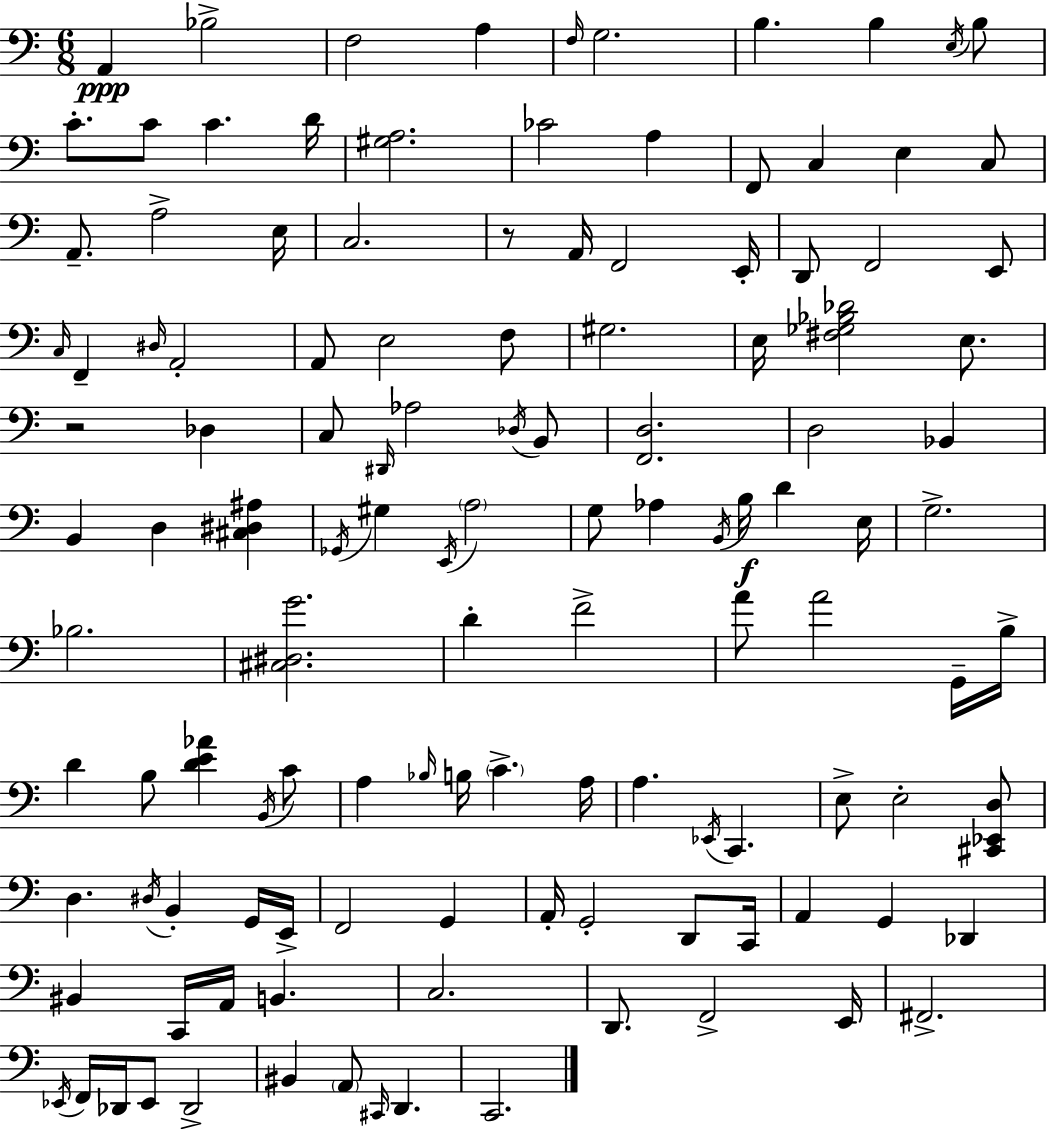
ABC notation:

X:1
T:
M:6/8
L:1/8
K:Am clef=bass
!ppp!A,,2 !accent!_B,4 | F,4 A,2 | {F,/2} G,6 | B,3 B,2 {/E,/2} B, |
.C3/2 C C3 D/2 | [^G,A,]6 | _C4 A,2 | F,, C,2 E,2 C, |
!tenuto!A,,3/2 !accent!A,4 E,/2 | C,6 | z A,,/2 F,,4 .E,,/2 | D,, F,,4 E,, |
{C,/2} !tenuto!F,,2 {^D,/2} .A,,4 | A,, E,4 F, | ^G,6 | E,/2 [^F,_G,_B,_D]4 E,3/2 |
z4 _D,2 | C, {^D,,/2} _A,4 {/_D,/2} B,, | [F,,D,]6 | D,4 _B,,2 |
B,,2 D,2 [^C,^D,^A,]2 | {/_G,,/2} ^G,2 {/E,,/2} A,4 | G, _A,2 {/B,,/2} !f!B,/2 D2 E,/2 | !accent!G,6 |
_B,6 | [^C,^D,G]6 | .D2 !accent!F4 | A A4 !tenuto!G,,/2 !accent!B,/2 |
D2 B, [DE_A]2 {/B,,/2} C | A,2 {_B,/2} =B,/2 !accent!C3 A,/2 | A,3 {/_E,,/2} C,,3 | !accent!E, .E,4 [^C,,_E,,D,] |
D,3 {/^D,/2} .B,,2 G,,/2 !accent!E,,/2 | F,,4 G,,2 | .A,,/2 .G,,4 D,, C,,/2 | A,,2 G,,2 _D,,2 |
^B,,2 C,,/2 A,,/2 =B,,3 | C,6 | D,,3/2 !accent!F,,4 E,,/2 | !accent!^F,,6 |
{/_E,,/2} F,,/2 _D,,/2 _E,, !accent!_D,,4 | ^B,,2 A,, {^C,,/2} D,,3 | C,,6 |]